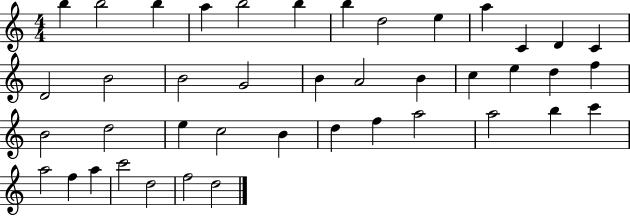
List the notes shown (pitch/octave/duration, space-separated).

B5/q B5/h B5/q A5/q B5/h B5/q B5/q D5/h E5/q A5/q C4/q D4/q C4/q D4/h B4/h B4/h G4/h B4/q A4/h B4/q C5/q E5/q D5/q F5/q B4/h D5/h E5/q C5/h B4/q D5/q F5/q A5/h A5/h B5/q C6/q A5/h F5/q A5/q C6/h D5/h F5/h D5/h